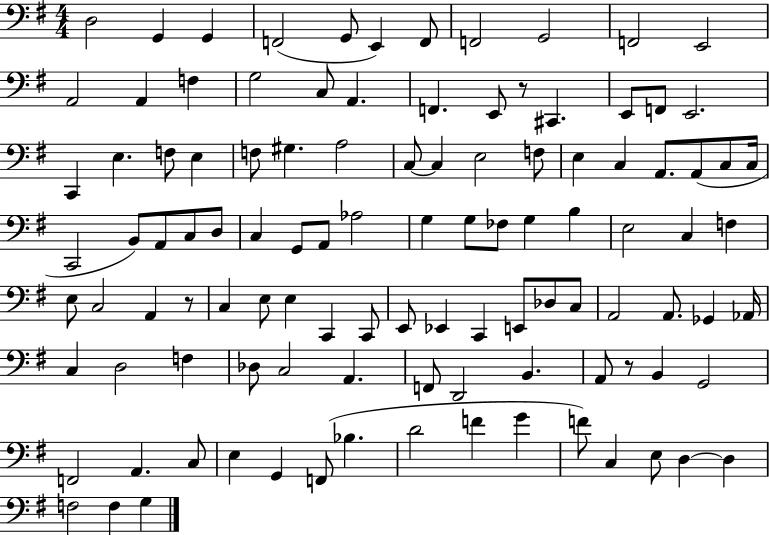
X:1
T:
M:4/4
L:1/8
K:G clef=bass
D,4 G,,2 G,,2 | (=F,,4 G,, E,,2) =F,, | =F,,4 G,,4 | =F,,4 E,,4 |
A,,4 A,,2 =F,2 | G,4 C, A,,3 | =F,,3 E,, z ^C,,3 | E,, =F,, E,,6 |
C,,2 E,3 =F, E,2 | =F, ^G,3 A,4 | C,- C,2 E,4 =F, | E,2 C,2 A,,3/2 (A,, C, C,/2 |
C,,4 B,,) A,, C, D, | C,2 G,, A,, _A,4 | G,2 G, _F, G,2 B,2 | E,4 C,2 =F,2 |
E, C,4 A,,2 z | C,2 E, E,2 C,,2 C,, | E,, _E,,2 C,,2 =E,, _D, C, | A,,4 A,,3/2 _G,,2 _A,,/2 |
C,2 D,4 =F,2 | _D, C,4 A,,3 | =F,, D,,4 B,,3 | A,, z B,,2 G,,4 |
=F,,4 A,,3 C, | E,2 G,,2 (=F,, _B,3 | D4 =F2 G2 | =F) C,2 E, D,2- D,2 |
=F,4 =F,2 G,2 |]